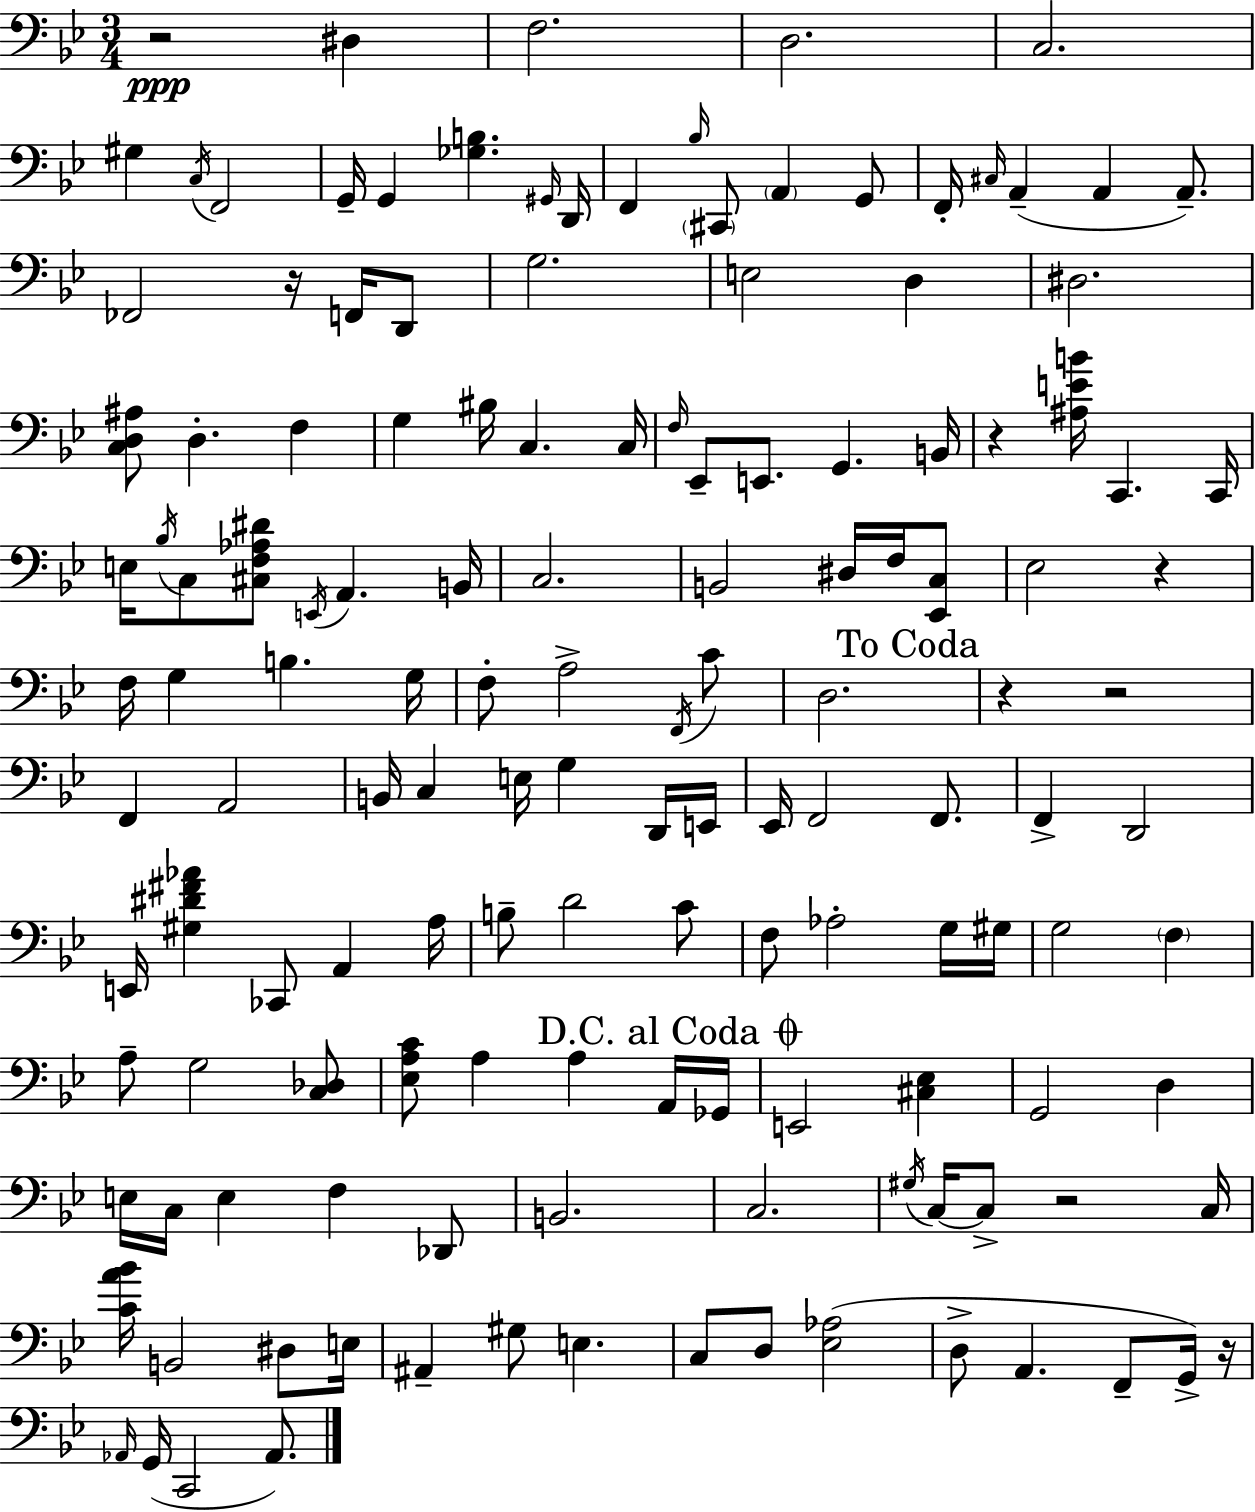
X:1
T:
M:3/4
L:1/8
K:Bb clef=bass
!ppp!z4 ^D,2 | F,6 | D,6 | C,6 |
^G,2 {/C,/2} F,,4 | !tenuto!G,,/2 G,,2 [_G,=B,]3 {^G,,/2} D,,/2 | F,,2 {B,/2} ^C,, A,,2 G,, | .F,,/2 {^C,/2} (!tenuto!A,,2 A,,2 !tenuto!A,,3/2) |
_F,,4 z/2 =F,,/2 D,, | G,6 | =E,4 D,2 | ^D,6 |
[C,D,^A,] .D,3 F,2 | G,2 ^B,/2 C,3 C,/2 | {F,/2} !tenuto!E,, =E,,3/2 G,,3 =B,,/2 | z2 [^A,=E=B]/2 C,,3 C,,/2 |
=E,/2 {/B,/2} C, [^C,F,_A,^D] {/=E,,/2} =A,,3 =B,,/2 | C,6 | =B,,4 ^D,/2 F,/2 [E,,C,] | E,4 z2 |
F,/2 G,2 =B,3 G,/2 | .F, !accent!A,4 {/F,,/2} C | D,6 "^To Coda"| z2 z4 |
F,,2 A,,4 | =B,,/2 C,2 =E,/2 G,2 D,,/2 =E,,/2 | E,,/2 F,,4 F,,3/2 | !accent!F,,2 D,,4 |
=E,,/2 [^G,^D^F_A]2 _C,, =A,,2 =A,/2 | !tenuto!=B, D4 C | F, ._A,4 G,/2 ^G,/2 | G,4 F,2 |
!tenuto!A, G,4 [C,_D,] | [E,A,C] A,2 A,2 A,,/2 _G,,/2 "^D.C. al Coda"| !coda!=E,,4 [^C,_E,]2 | G,,4 D,2 |
=E,/2 C,/2 =E,2 F,2 _D,, | =B,,6 | C,6 | {/^G,/2} C,/2- !accent!C, z4 C,/2 |
[CAB]/2 =B,,4 ^D, =E,/2 | !tenuto!^A,,2 ^G, =E,3 | C, D, ([E,_A,]4 | !accent!D, A,,3 !tenuto!F,, !accent!G,,/2) z/2 |
{_A,,/2} (G,,/2 C,,4 _A,,3/2) |]